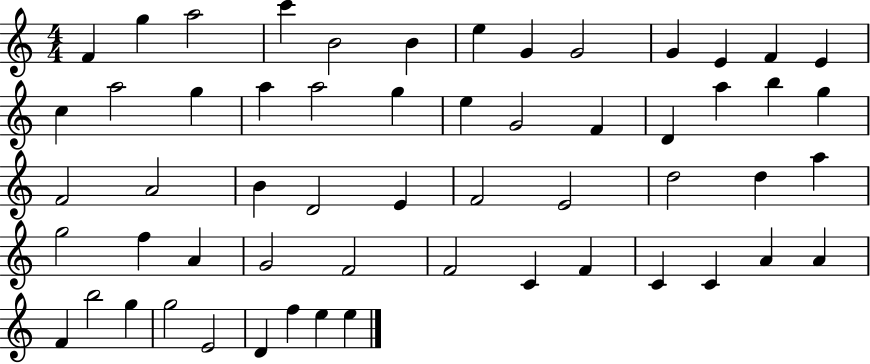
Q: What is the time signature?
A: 4/4